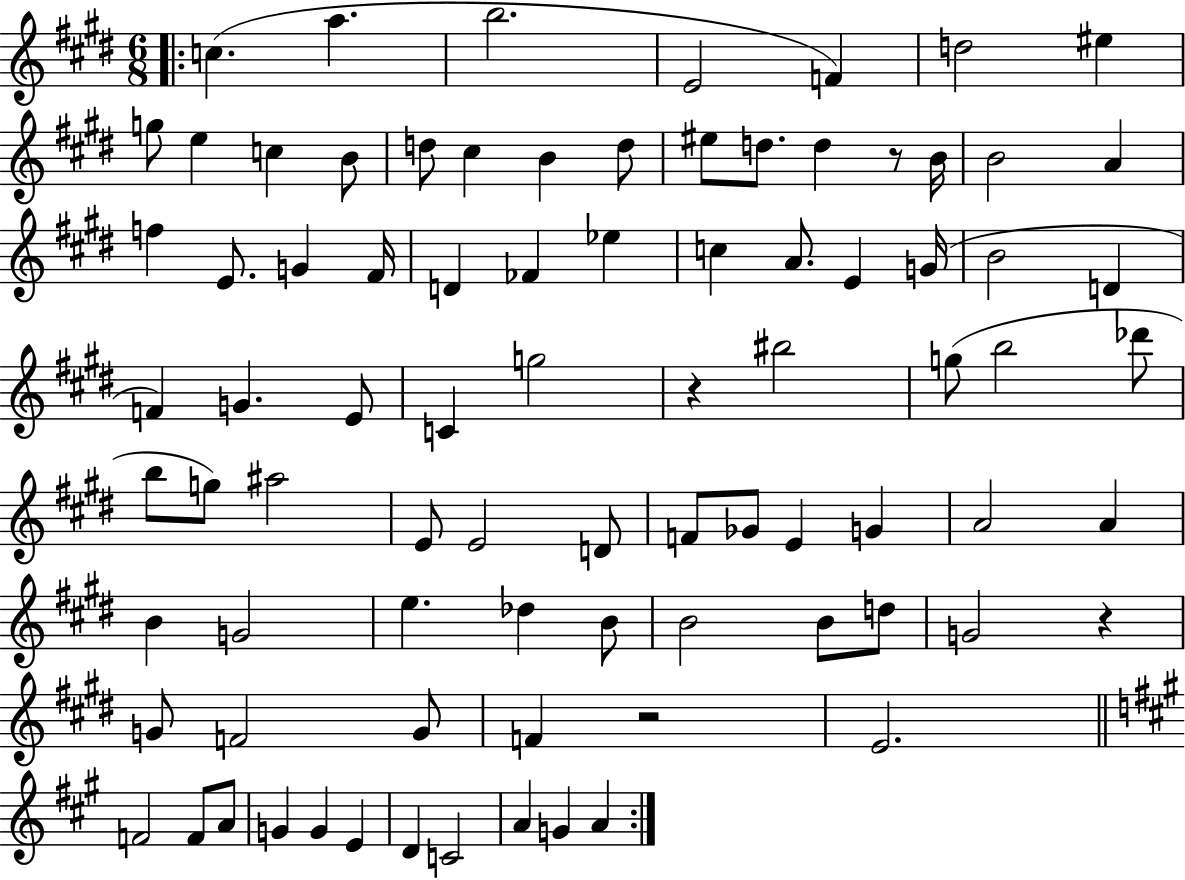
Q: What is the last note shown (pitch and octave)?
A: A4